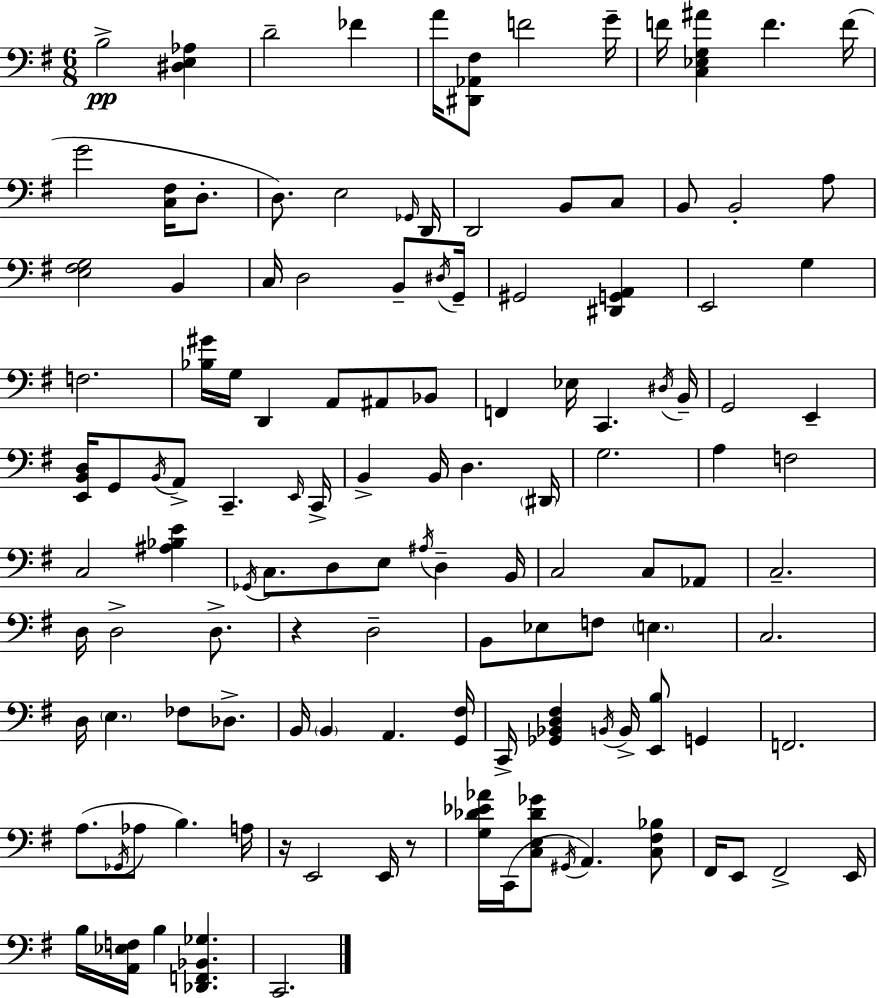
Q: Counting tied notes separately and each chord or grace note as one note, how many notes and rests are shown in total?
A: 126